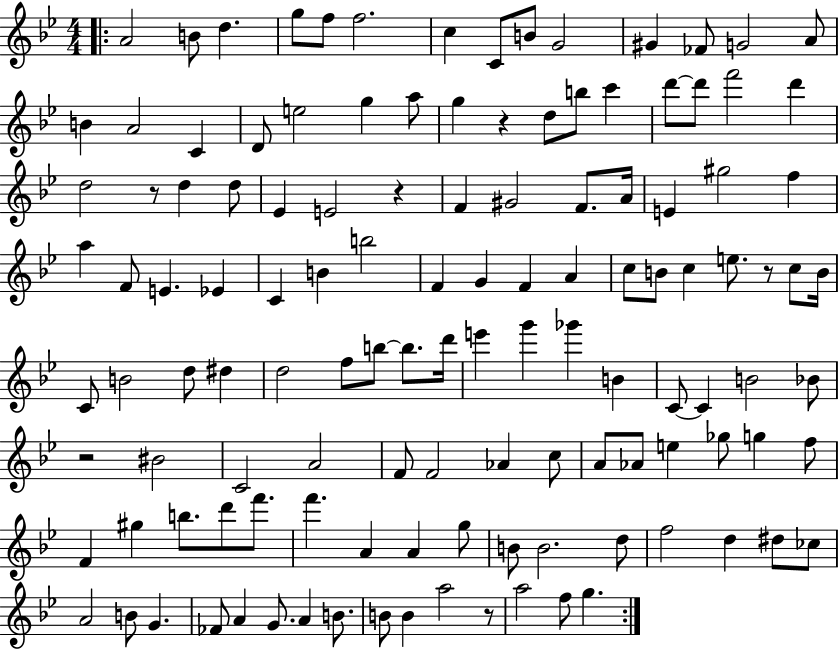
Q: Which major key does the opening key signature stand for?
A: Bb major